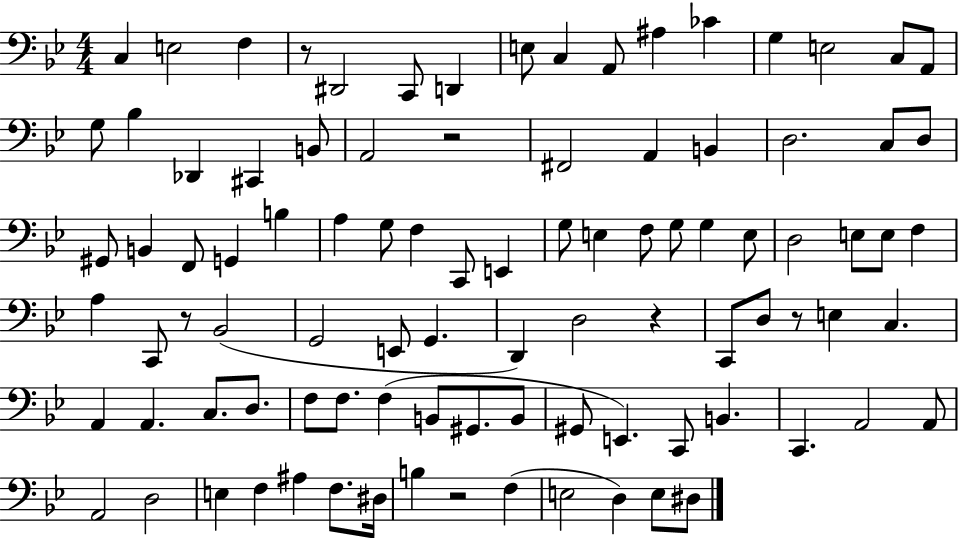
X:1
T:
M:4/4
L:1/8
K:Bb clef=bass
C,2 =E,4 F,2 | z ^D,,4 C,, =D,,2 | =E, C,2 A,, ^A,2 _C2 | G,2 =E,4 C, A,, |
G, B,2 _D,,2 ^C,,2 =B,, | A,,4 z4 | ^F,,4 A,,2 =B,,2 | D,6 C, D, |
^G,, =B,,2 F,, =G,,2 =B,2 | A,2 G, F,2 C,, =E,,2 | G, =E,2 F, G, G,2 =E, | D,4 =E, =E, F,2 |
A,2 C,, z (B,,4 | G,,4 =E,, G,,3 | D,,2) D,4 z2 | C,, D, z =E,2 C,3 |
A,,2 A,,3 C,3/2 D,3/2 | F, F,3/2 (F,2 =B,, ^G,,3/2 =B,, | ^G,, =E,,3) C,, =B,,3 | C,,3 A,,4 A,, |
A,,4 D,4 | =E,2 F,2 ^A,2 F,3/2 ^D,/2 | =B,2 z4 (F,2 | =E,4 D,2) =E, ^D, |]